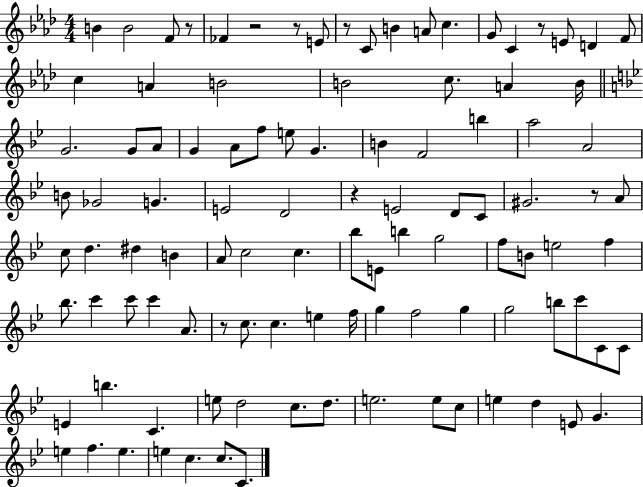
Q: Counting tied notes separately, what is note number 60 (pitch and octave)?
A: Bb5